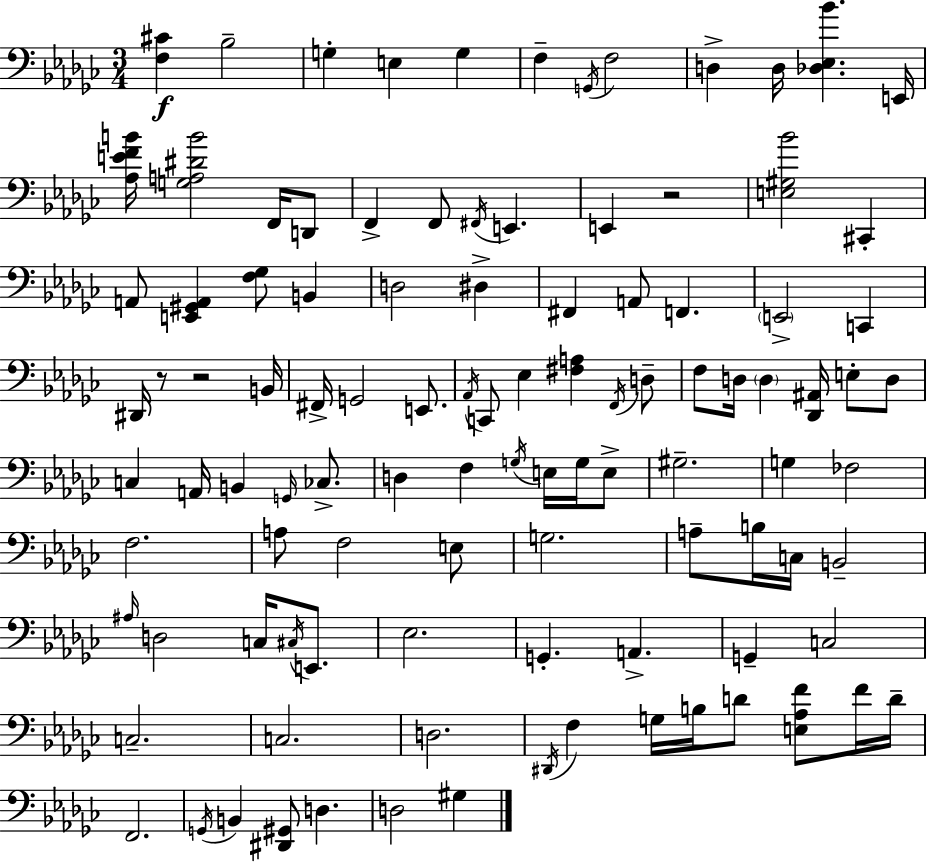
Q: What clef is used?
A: bass